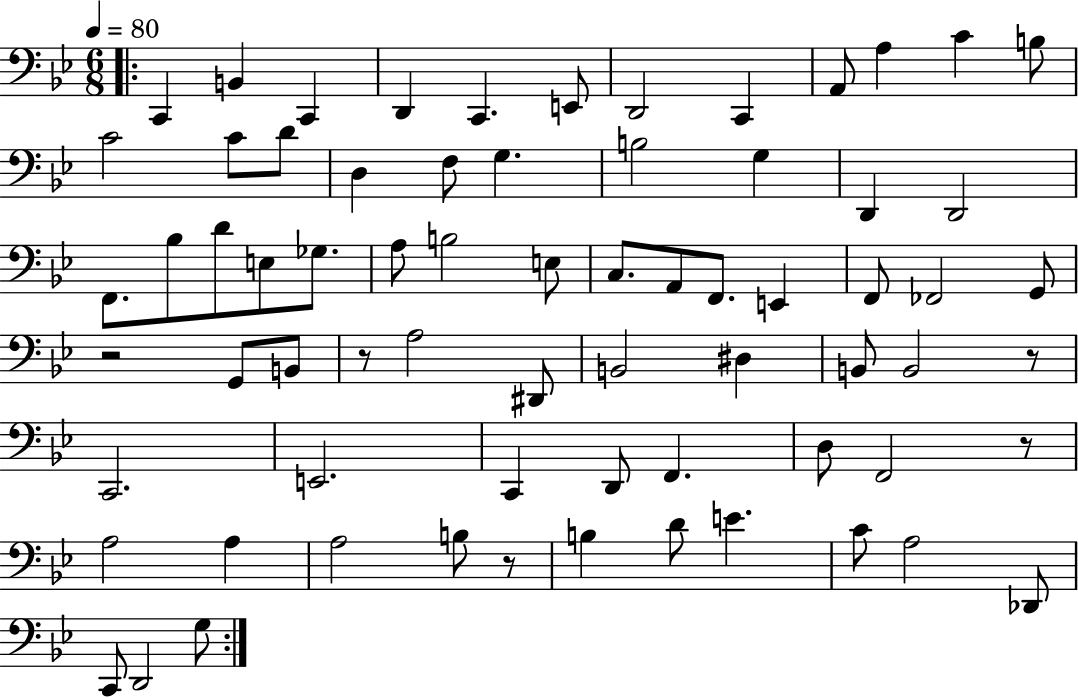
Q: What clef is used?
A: bass